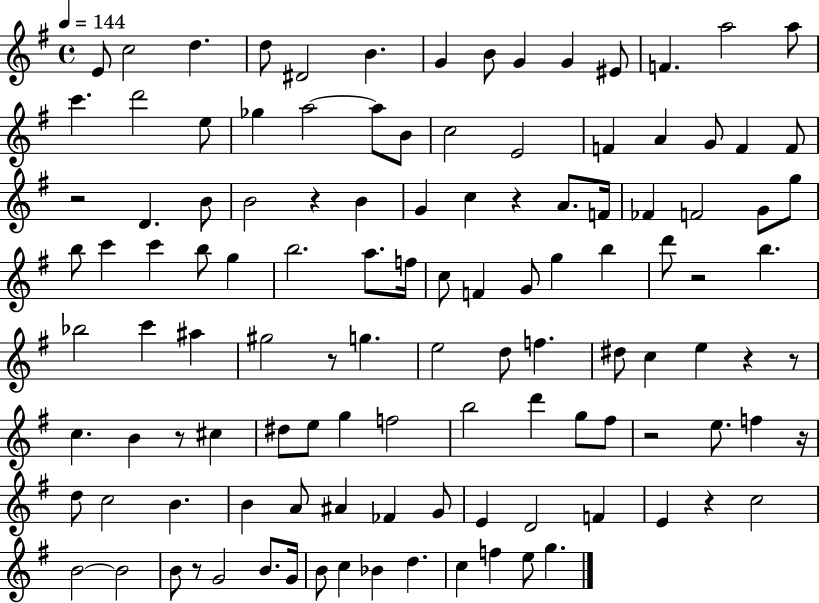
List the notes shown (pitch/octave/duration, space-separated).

E4/e C5/h D5/q. D5/e D#4/h B4/q. G4/q B4/e G4/q G4/q E#4/e F4/q. A5/h A5/e C6/q. D6/h E5/e Gb5/q A5/h A5/e B4/e C5/h E4/h F4/q A4/q G4/e F4/q F4/e R/h D4/q. B4/e B4/h R/q B4/q G4/q C5/q R/q A4/e. F4/s Fb4/q F4/h G4/e G5/e B5/e C6/q C6/q B5/e G5/q B5/h. A5/e. F5/s C5/e F4/q G4/e G5/q B5/q D6/e R/h B5/q. Bb5/h C6/q A#5/q G#5/h R/e G5/q. E5/h D5/e F5/q. D#5/e C5/q E5/q R/q R/e C5/q. B4/q R/e C#5/q D#5/e E5/e G5/q F5/h B5/h D6/q G5/e F#5/e R/h E5/e. F5/q R/s D5/e C5/h B4/q. B4/q A4/e A#4/q Fb4/q G4/e E4/q D4/h F4/q E4/q R/q C5/h B4/h B4/h B4/e R/e G4/h B4/e. G4/s B4/e C5/q Bb4/q D5/q. C5/q F5/q E5/e G5/q.